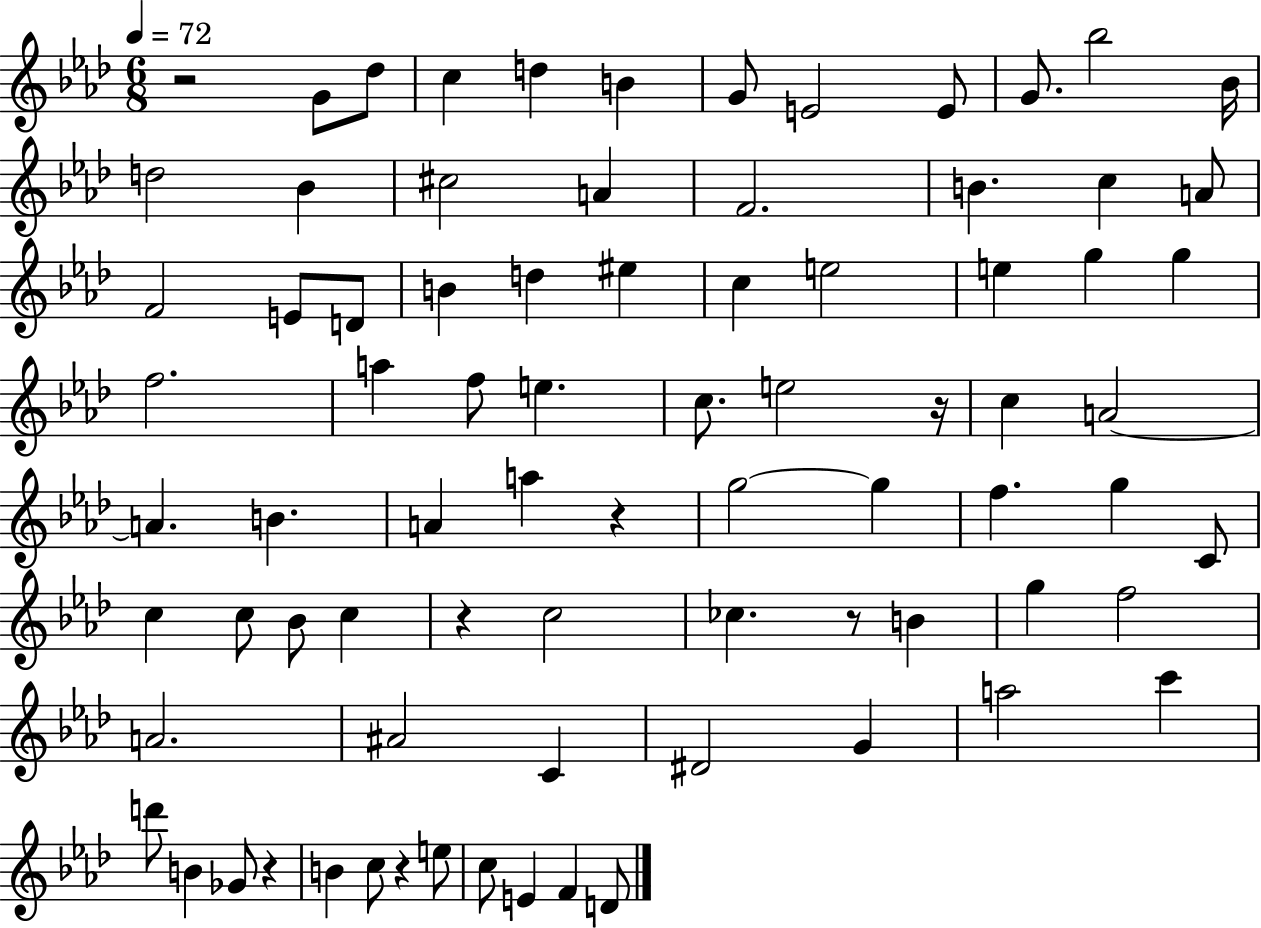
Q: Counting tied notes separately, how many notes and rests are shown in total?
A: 80